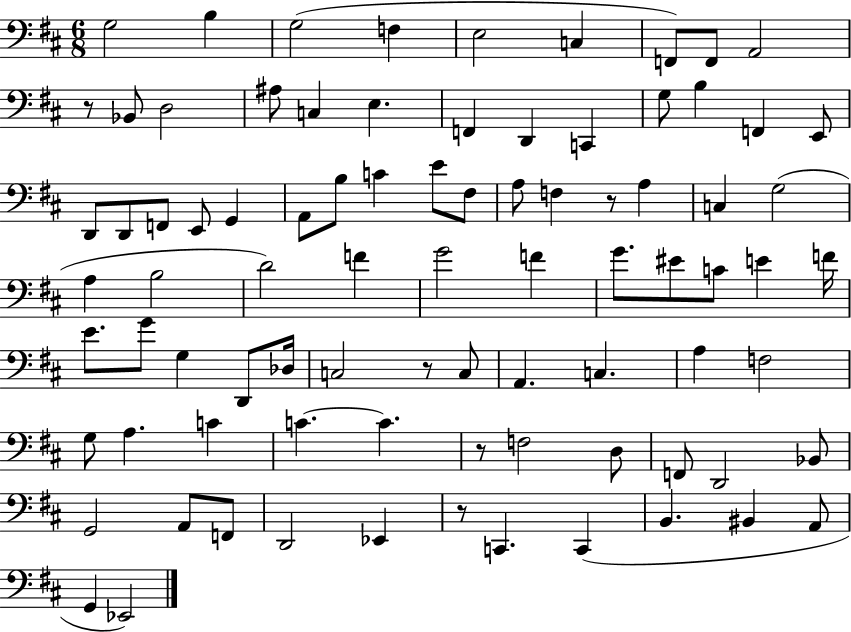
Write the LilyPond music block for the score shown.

{
  \clef bass
  \numericTimeSignature
  \time 6/8
  \key d \major
  g2 b4 | g2( f4 | e2 c4 | f,8) f,8 a,2 | \break r8 bes,8 d2 | ais8 c4 e4. | f,4 d,4 c,4 | g8 b4 f,4 e,8 | \break d,8 d,8 f,8 e,8 g,4 | a,8 b8 c'4 e'8 fis8 | a8 f4 r8 a4 | c4 g2( | \break a4 b2 | d'2) f'4 | g'2 f'4 | g'8. eis'8 c'8 e'4 f'16 | \break e'8. g'8 g4 d,8 des16 | c2 r8 c8 | a,4. c4. | a4 f2 | \break g8 a4. c'4 | c'4.~ c'4. | r8 f2 d8 | f,8 d,2 bes,8 | \break g,2 a,8 f,8 | d,2 ees,4 | r8 c,4. c,4( | b,4. bis,4 a,8 | \break g,4 ees,2) | \bar "|."
}